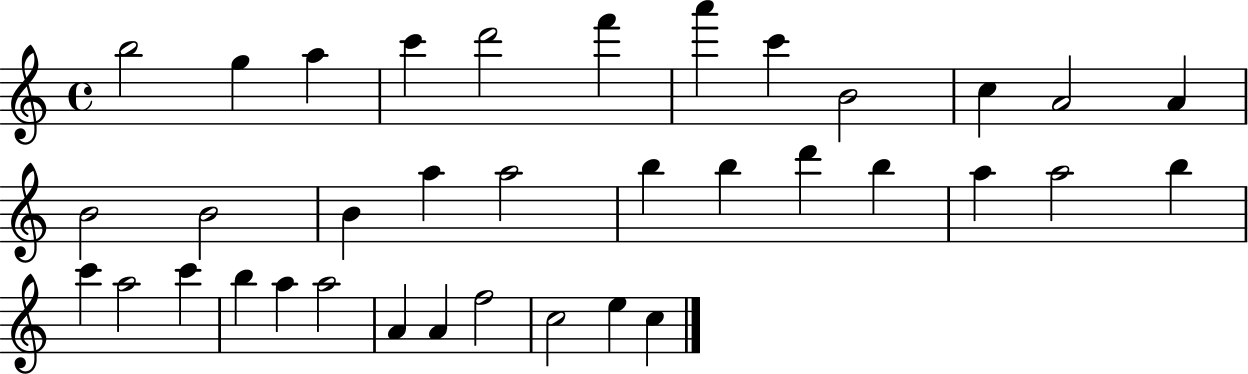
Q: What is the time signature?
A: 4/4